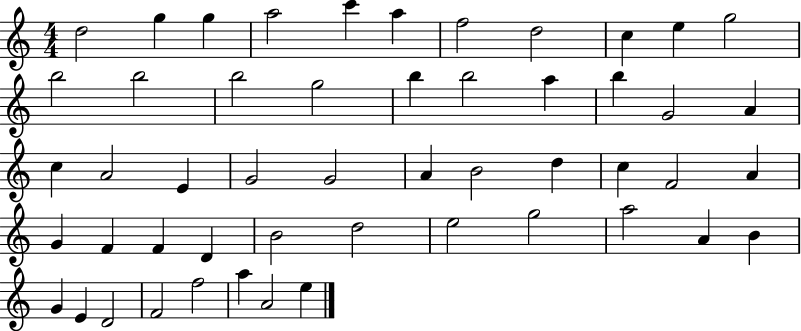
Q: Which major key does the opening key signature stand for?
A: C major